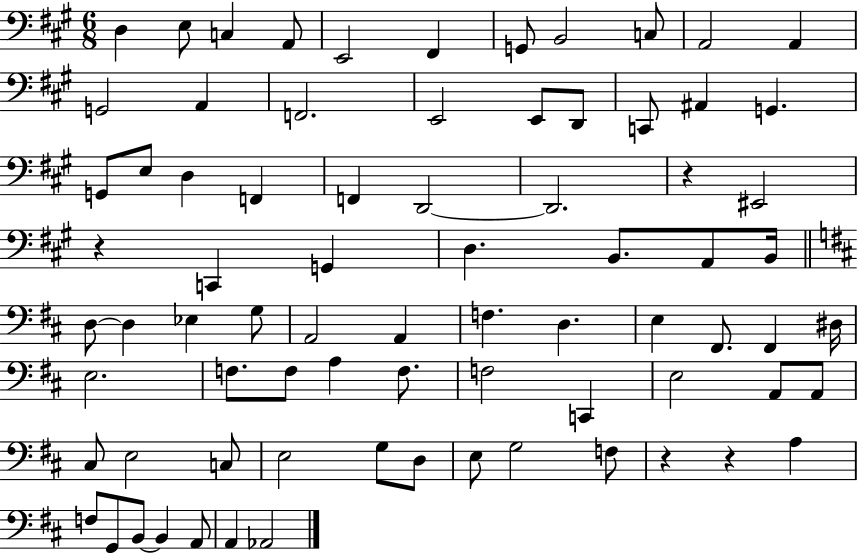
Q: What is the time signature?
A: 6/8